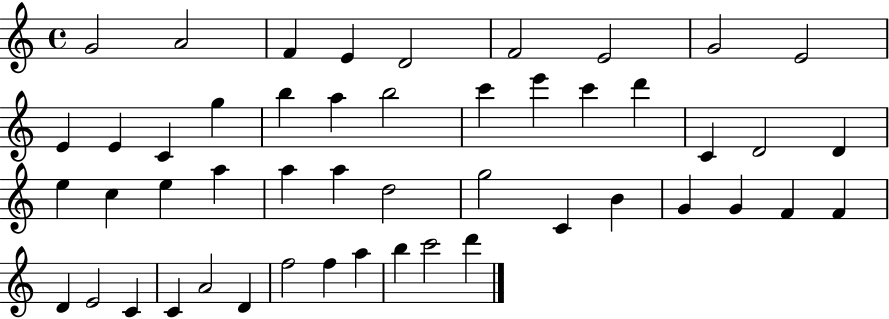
X:1
T:
M:C
L:1/8
K:C
G4 A4 | F2 E2 D4 | F4 E4 | G4 E4 |
E2 E2 C2 g2 | b2 a2 b4 | c'2 e'2 c'2 d'2 | C2 D4 D2 |
e2 c2 e2 a2 | a2 a2 d4 | g4 C2 B2 | G2 G2 F2 F2 |
D2 E4 C2 | C2 A4 D2 | f4 f2 a2 | b2 c'4 d'2 |]